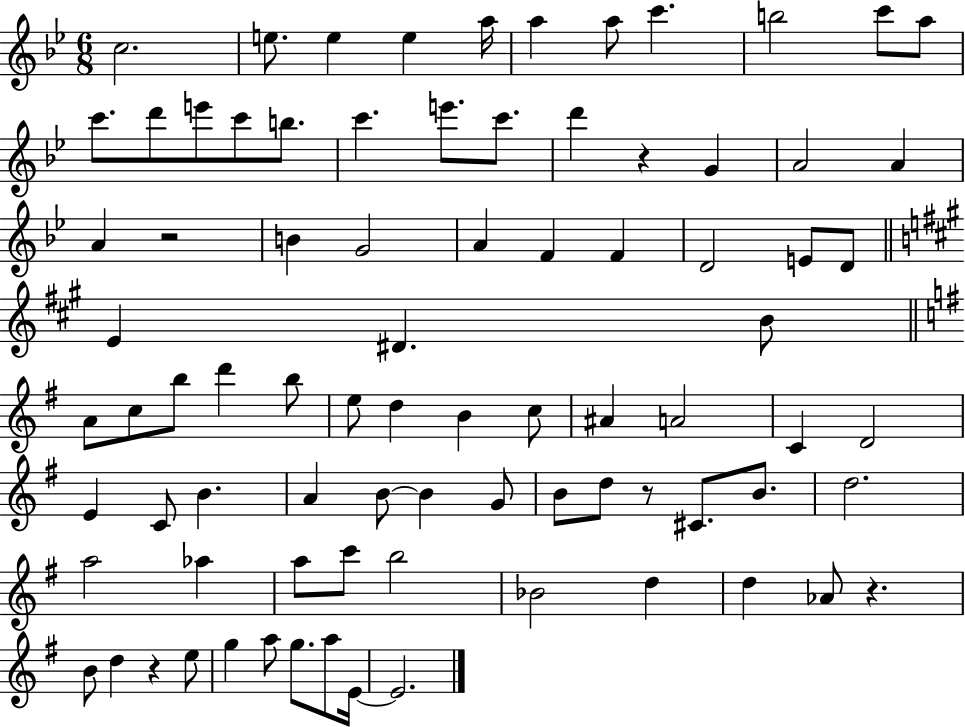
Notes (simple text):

C5/h. E5/e. E5/q E5/q A5/s A5/q A5/e C6/q. B5/h C6/e A5/e C6/e. D6/e E6/e C6/e B5/e. C6/q. E6/e. C6/e. D6/q R/q G4/q A4/h A4/q A4/q R/h B4/q G4/h A4/q F4/q F4/q D4/h E4/e D4/e E4/q D#4/q. B4/e A4/e C5/e B5/e D6/q B5/e E5/e D5/q B4/q C5/e A#4/q A4/h C4/q D4/h E4/q C4/e B4/q. A4/q B4/e B4/q G4/e B4/e D5/e R/e C#4/e. B4/e. D5/h. A5/h Ab5/q A5/e C6/e B5/h Bb4/h D5/q D5/q Ab4/e R/q. B4/e D5/q R/q E5/e G5/q A5/e G5/e. A5/e E4/s E4/h.